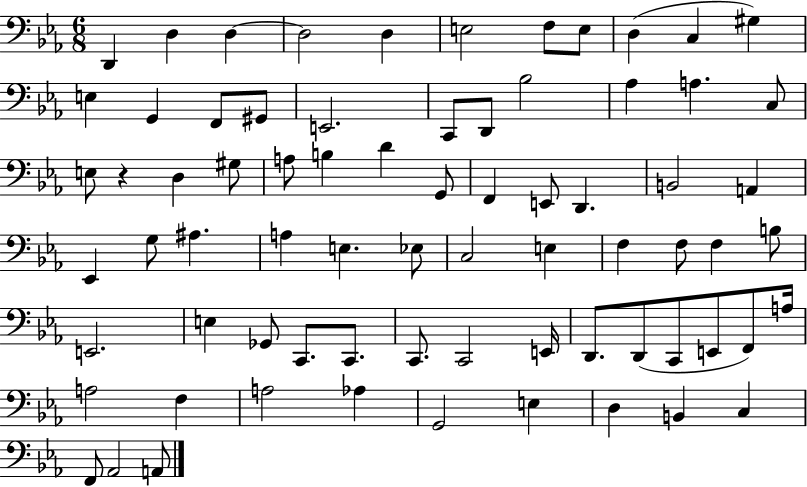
{
  \clef bass
  \numericTimeSignature
  \time 6/8
  \key ees \major
  d,4 d4 d4~ | d2 d4 | e2 f8 e8 | d4( c4 gis4) | \break e4 g,4 f,8 gis,8 | e,2. | c,8 d,8 bes2 | aes4 a4. c8 | \break e8 r4 d4 gis8 | a8 b4 d'4 g,8 | f,4 e,8 d,4. | b,2 a,4 | \break ees,4 g8 ais4. | a4 e4. ees8 | c2 e4 | f4 f8 f4 b8 | \break e,2. | e4 ges,8 c,8. c,8. | c,8. c,2 e,16 | d,8. d,8( c,8 e,8 f,8) a16 | \break a2 f4 | a2 aes4 | g,2 e4 | d4 b,4 c4 | \break f,8 aes,2 a,8 | \bar "|."
}